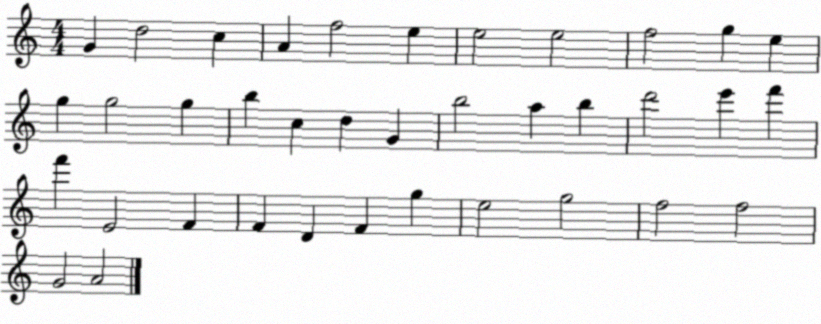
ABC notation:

X:1
T:
M:4/4
L:1/8
K:C
G2 d4 c2 | A2 f4 e2 | e4 e4 | f4 g2 e2 |
g2 g4 g2 | b2 c2 d2 G2 | b4 a2 b2 | d'4 e'2 f'2 |
f'2 E4 F2 | F2 D2 F2 g2 | e4 g4 | f4 f4 |
G4 A4 |]